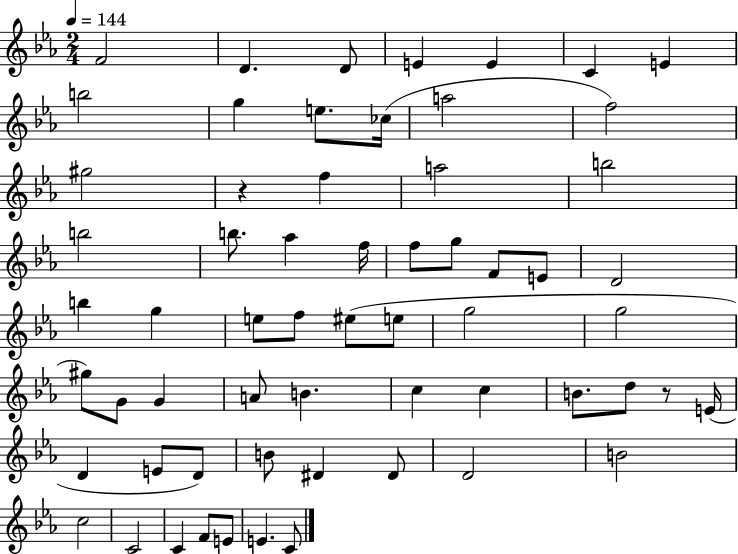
F4/h D4/q. D4/e E4/q E4/q C4/q E4/q B5/h G5/q E5/e. Cb5/s A5/h F5/h G#5/h R/q F5/q A5/h B5/h B5/h B5/e. Ab5/q F5/s F5/e G5/e F4/e E4/e D4/h B5/q G5/q E5/e F5/e E#5/e E5/e G5/h G5/h G#5/e G4/e G4/q A4/e B4/q. C5/q C5/q B4/e. D5/e R/e E4/s D4/q E4/e D4/e B4/e D#4/q D#4/e D4/h B4/h C5/h C4/h C4/q F4/e E4/e E4/q. C4/e